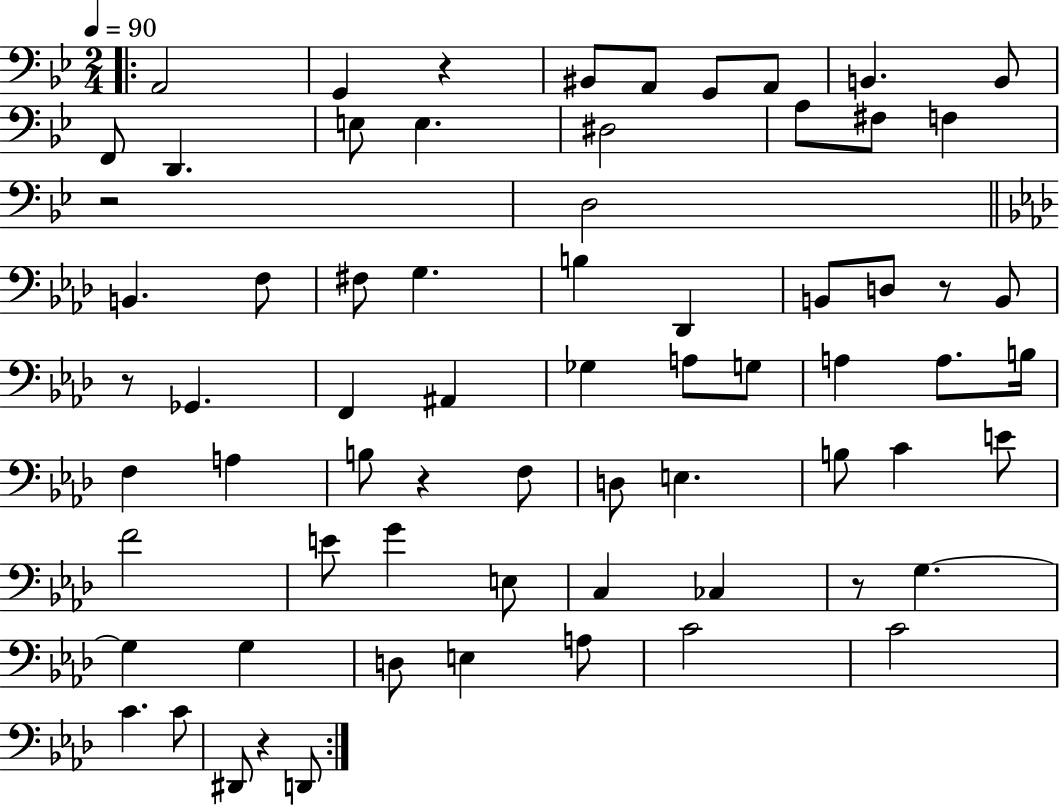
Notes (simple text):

A2/h G2/q R/q B#2/e A2/e G2/e A2/e B2/q. B2/e F2/e D2/q. E3/e E3/q. D#3/h A3/e F#3/e F3/q R/h D3/h B2/q. F3/e F#3/e G3/q. B3/q Db2/q B2/e D3/e R/e B2/e R/e Gb2/q. F2/q A#2/q Gb3/q A3/e G3/e A3/q A3/e. B3/s F3/q A3/q B3/e R/q F3/e D3/e E3/q. B3/e C4/q E4/e F4/h E4/e G4/q E3/e C3/q Cb3/q R/e G3/q. G3/q G3/q D3/e E3/q A3/e C4/h C4/h C4/q. C4/e D#2/e R/q D2/e